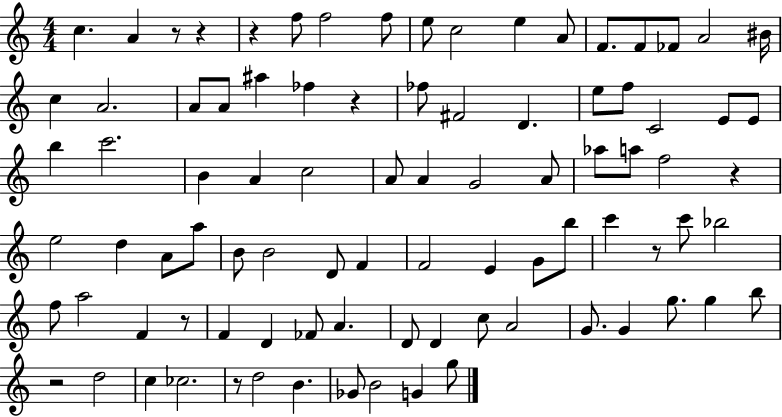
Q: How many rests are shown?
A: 9